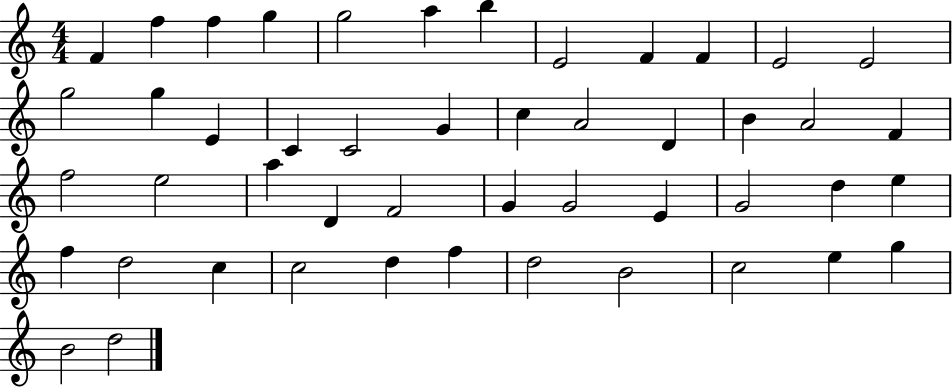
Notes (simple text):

F4/q F5/q F5/q G5/q G5/h A5/q B5/q E4/h F4/q F4/q E4/h E4/h G5/h G5/q E4/q C4/q C4/h G4/q C5/q A4/h D4/q B4/q A4/h F4/q F5/h E5/h A5/q D4/q F4/h G4/q G4/h E4/q G4/h D5/q E5/q F5/q D5/h C5/q C5/h D5/q F5/q D5/h B4/h C5/h E5/q G5/q B4/h D5/h